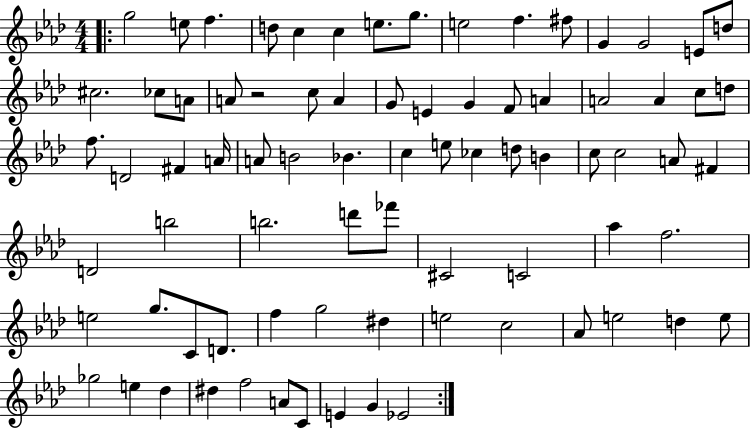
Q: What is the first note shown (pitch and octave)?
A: G5